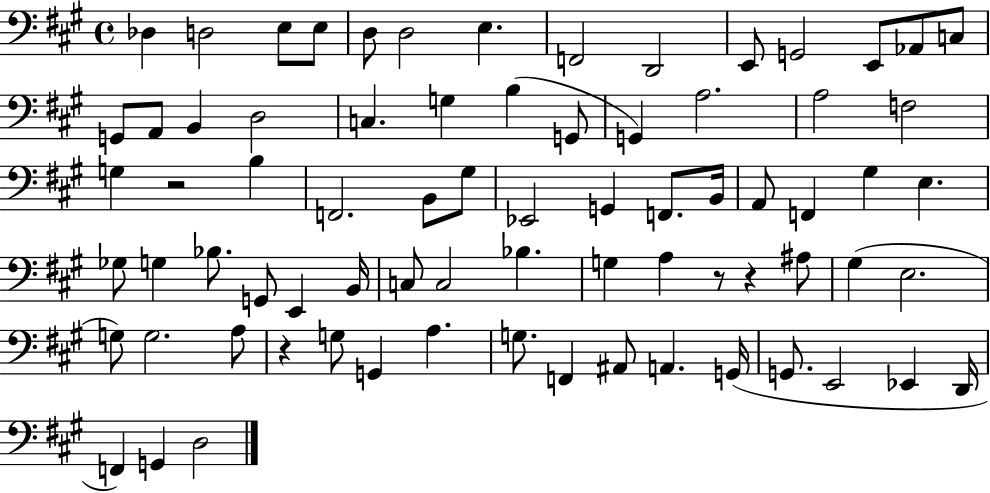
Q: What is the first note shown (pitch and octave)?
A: Db3